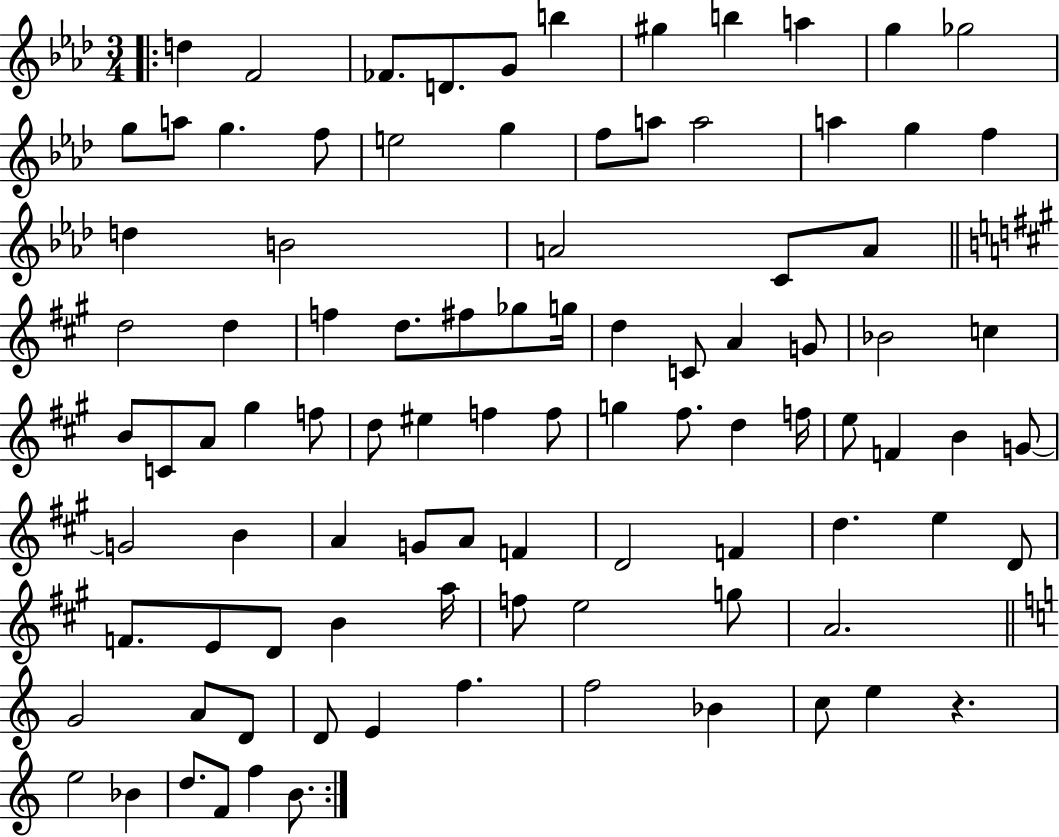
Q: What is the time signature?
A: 3/4